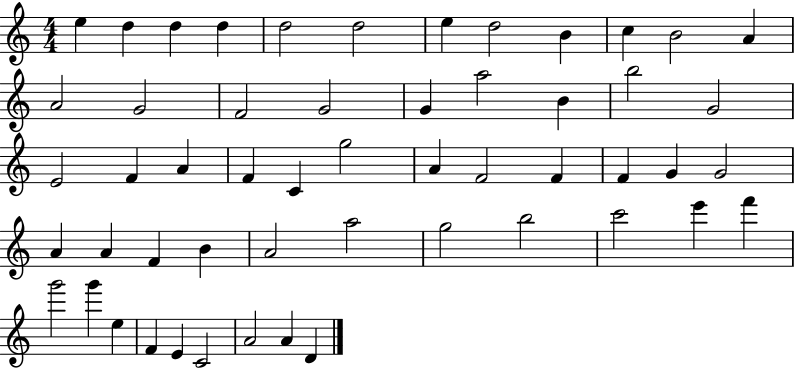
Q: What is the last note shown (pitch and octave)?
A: D4